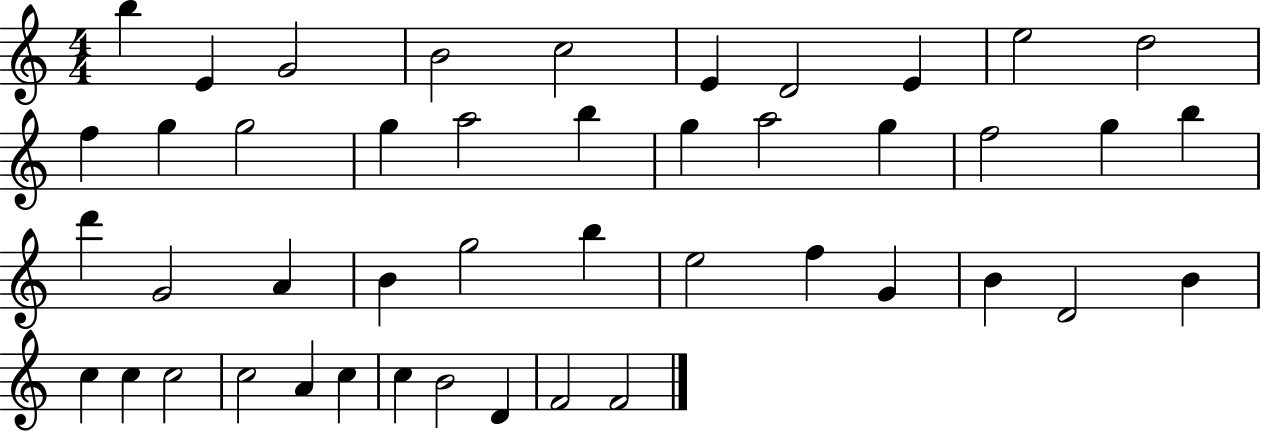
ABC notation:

X:1
T:
M:4/4
L:1/8
K:C
b2 E2 G4 | B4 c4 | E2 D4 E2 | e4 d4 |
f2 g2 g4 | g2 a4 b2 | g2 a4 g2 | f4 g2 b2 |
d'2 G4 A2 | B2 g4 b2 | e4 f2 G2 | B2 D4 B2 |
c2 c2 c4 | c4 A2 c2 | c2 B4 D2 | F4 F4 |]